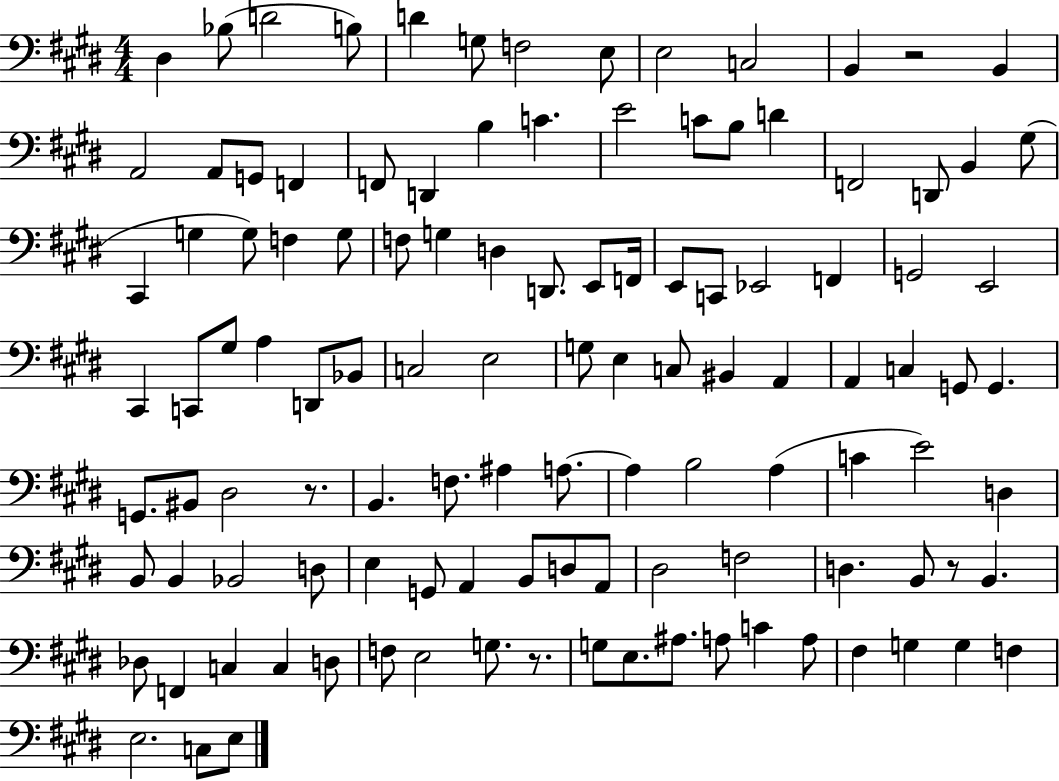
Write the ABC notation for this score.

X:1
T:
M:4/4
L:1/8
K:E clef=bass
D,2 (_B, =D4 =B,) | =D2 =G, =F,4 E, | E,4 =C,4 | B,,2 z4 B,,2 |
A,,4 A,, =G,, =F,,2 | =F,, =D,,2 B,2 =C3 | E4 =C B, =D2 | =F,,4 =D,, B,,2 (G, |
C,,2 =G,2 =G,) =F,2 =G, | =F, =G,2 =D,2 =D,,3/2 E,, =F,,/2 | E,, =C,, _E,,4 =F,,2 | =G,,4 E,,4 |
C,,2 =C,, G, A,2 =D,, _B,, | =C,4 E,4 | =G, E,2 =C, ^B,,2 A,,2 | A,,2 =C,2 =G,, =G,,3 |
=G,,3/2 ^B,, D,4 z3/2 | B,,3 =F,3/2 ^A,2 =A,3/2- | A,2 B,4 (A,2 | =C2 E4) =D,2 |
B,, B,,2 _B,,4 =D, | E,2 =G,, A,,2 B,, =D, A,, | D,4 =F,4 | =D,3 B,, z B,,3 |
_D, =F,,2 =C,2 =C,2 =D, | =F, E,4 =G,3/2 z3/2 | =G, E,3/2 ^A,3/2 =A, =C2 =A, | F,2 =G,2 =G,2 =F,2 |
E,6 =C, E, |]